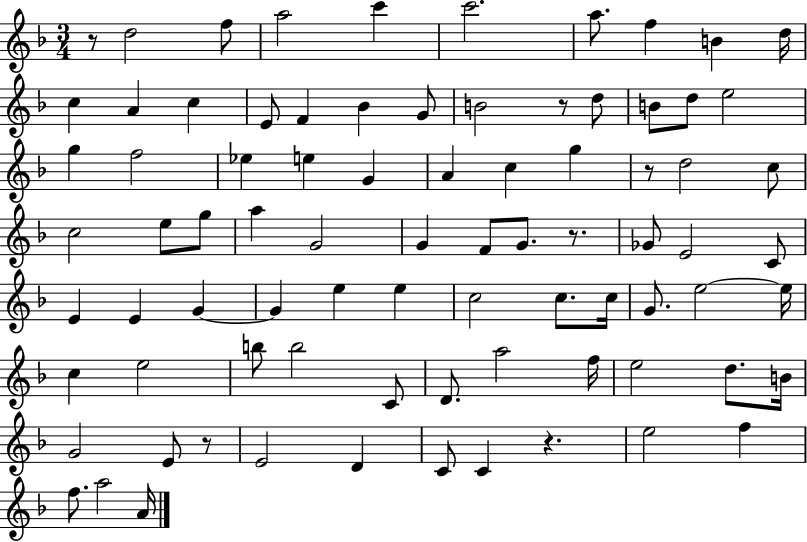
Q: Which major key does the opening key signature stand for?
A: F major